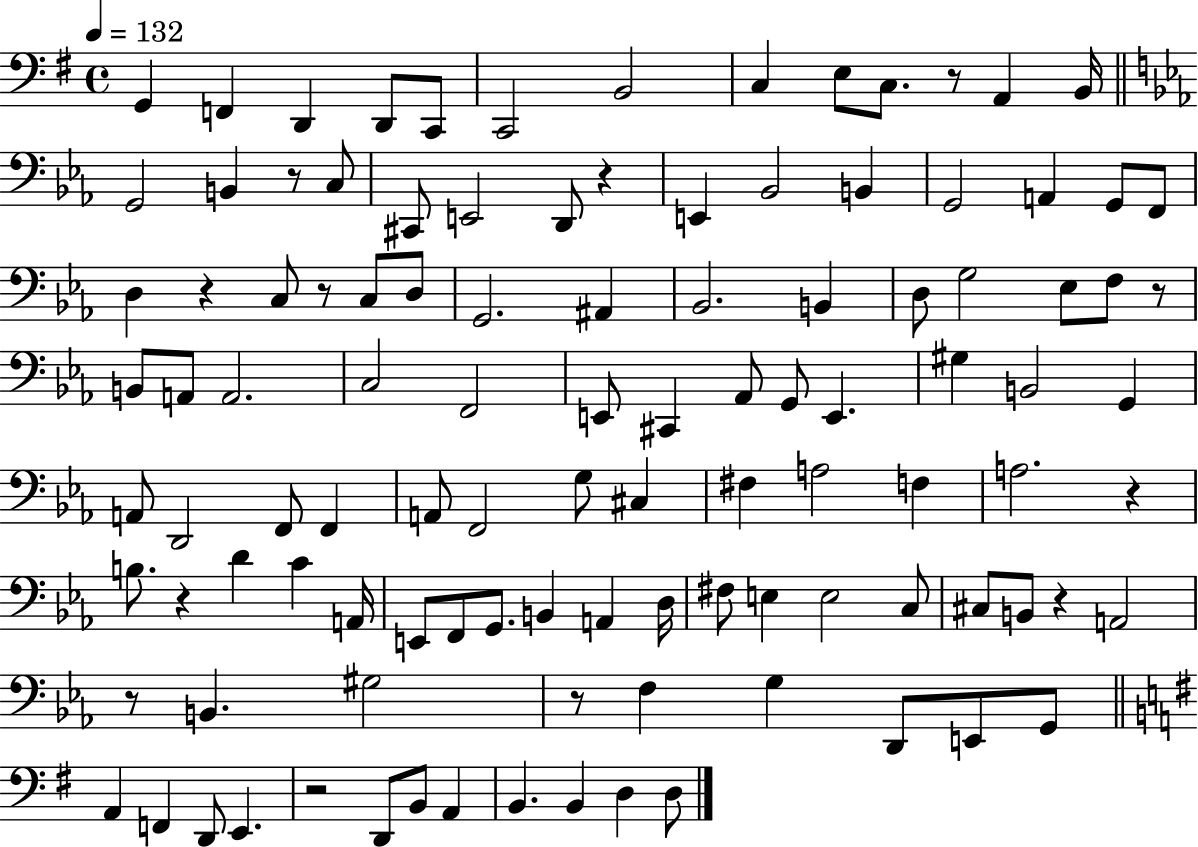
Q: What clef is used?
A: bass